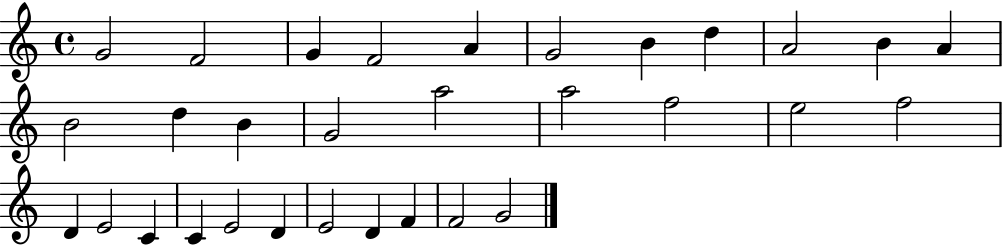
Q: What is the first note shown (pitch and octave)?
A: G4